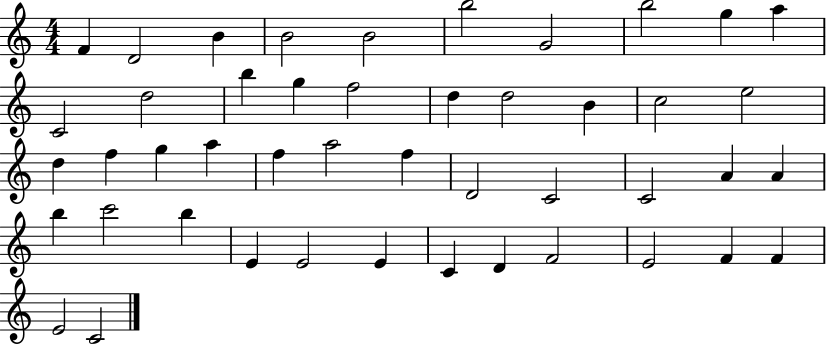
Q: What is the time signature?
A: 4/4